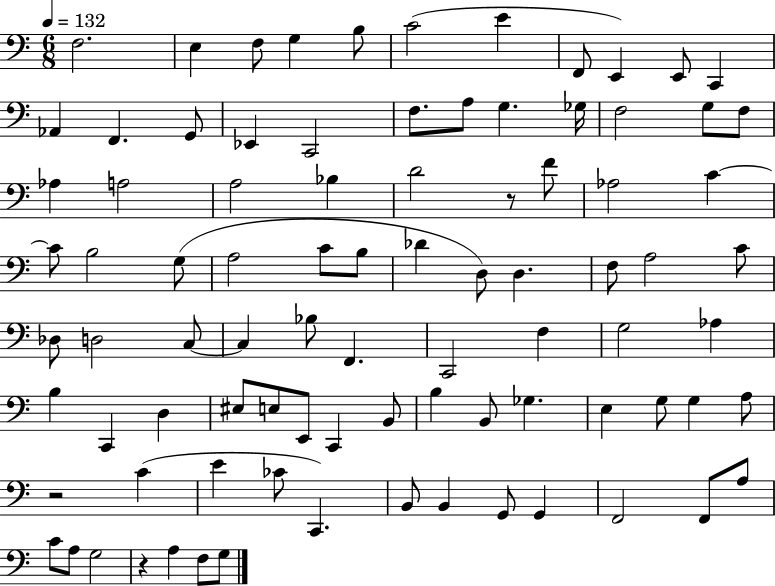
{
  \clef bass
  \numericTimeSignature
  \time 6/8
  \key c \major
  \tempo 4 = 132
  f2. | e4 f8 g4 b8 | c'2( e'4 | f,8 e,4) e,8 c,4 | \break aes,4 f,4. g,8 | ees,4 c,2 | f8. a8 g4. ges16 | f2 g8 f8 | \break aes4 a2 | a2 bes4 | d'2 r8 f'8 | aes2 c'4~ | \break c'8 b2 g8( | a2 c'8 b8 | des'4 d8) d4. | f8 a2 c'8 | \break des8 d2 c8~ | c4 bes8 f,4. | c,2 f4 | g2 aes4 | \break b4 c,4 d4 | eis8 e8 e,8 c,4 b,8 | b4 b,8 ges4. | e4 g8 g4 a8 | \break r2 c'4( | e'4 ces'8 c,4.) | b,8 b,4 g,8 g,4 | f,2 f,8 a8 | \break c'8 a8 g2 | r4 a4 f8 g8 | \bar "|."
}